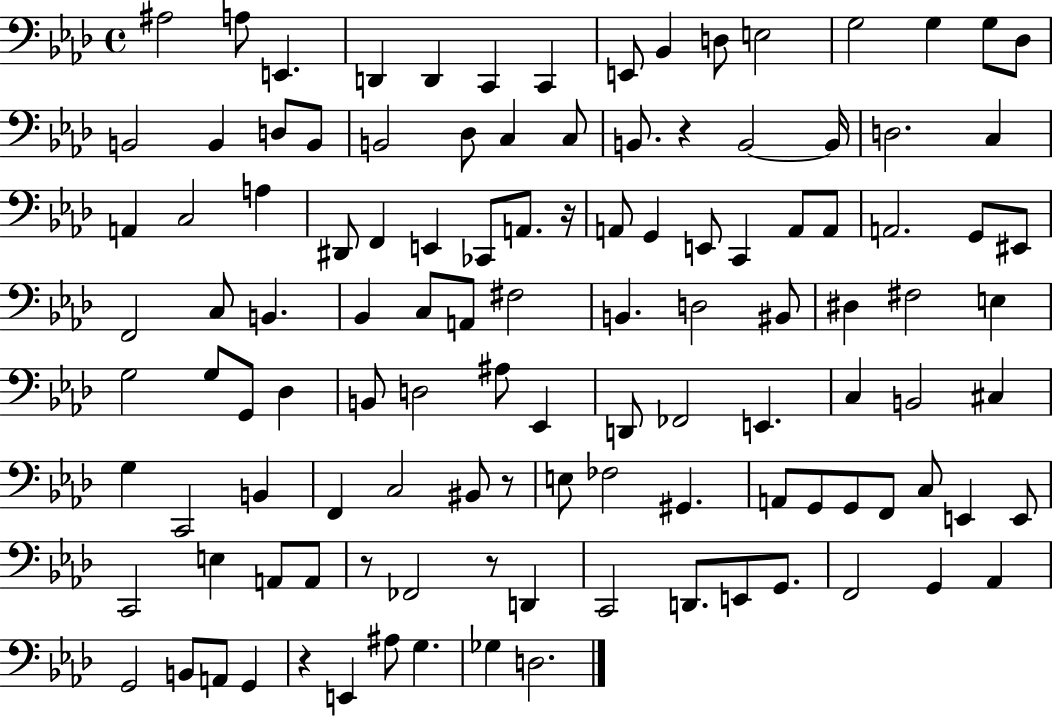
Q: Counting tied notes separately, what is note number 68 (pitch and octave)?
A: Fb2